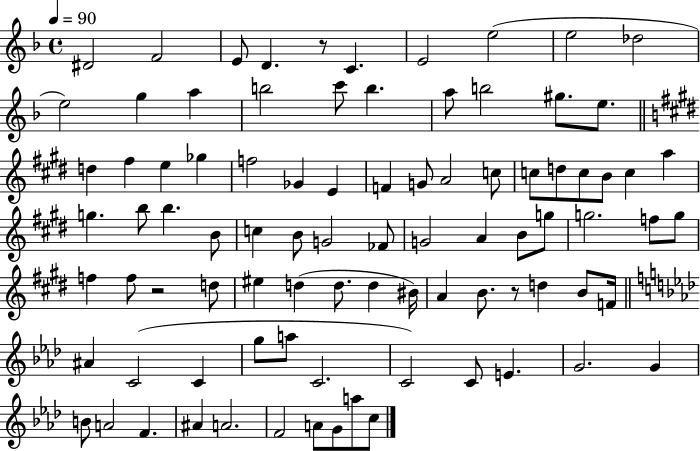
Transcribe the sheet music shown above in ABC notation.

X:1
T:
M:C
L:1/8
Q:1/4=90
K:F
^D4 F4 | E D3 z C3 | E4 (e4 | e4 _d4 |
e4) g2 a2 | =b4 c' =b3 | a =b4 ^g3/2 e3/2 ||
K:E
=d2 f2 e2 _g2 | =f4 _G2 E2 | =F2 =G A4 =c | =c =d =c B =c2 a2 |
=g3 b b3 B | =c2 B =G4 _F | =G4 A2 B =g | =g6 =f =g |
=f2 =f z4 =d | ^e2 (=d2 =d3/2 =d2 ^B/2) | A2 B3/2 z =d2 B =F/2 ||
K:Fm
^A2 (C4 C2 | g =a C6 | C4) C =E3 | G6 G2 |
=B =A4 F3 | ^A2 =A6 | F4 =A G =a c |]